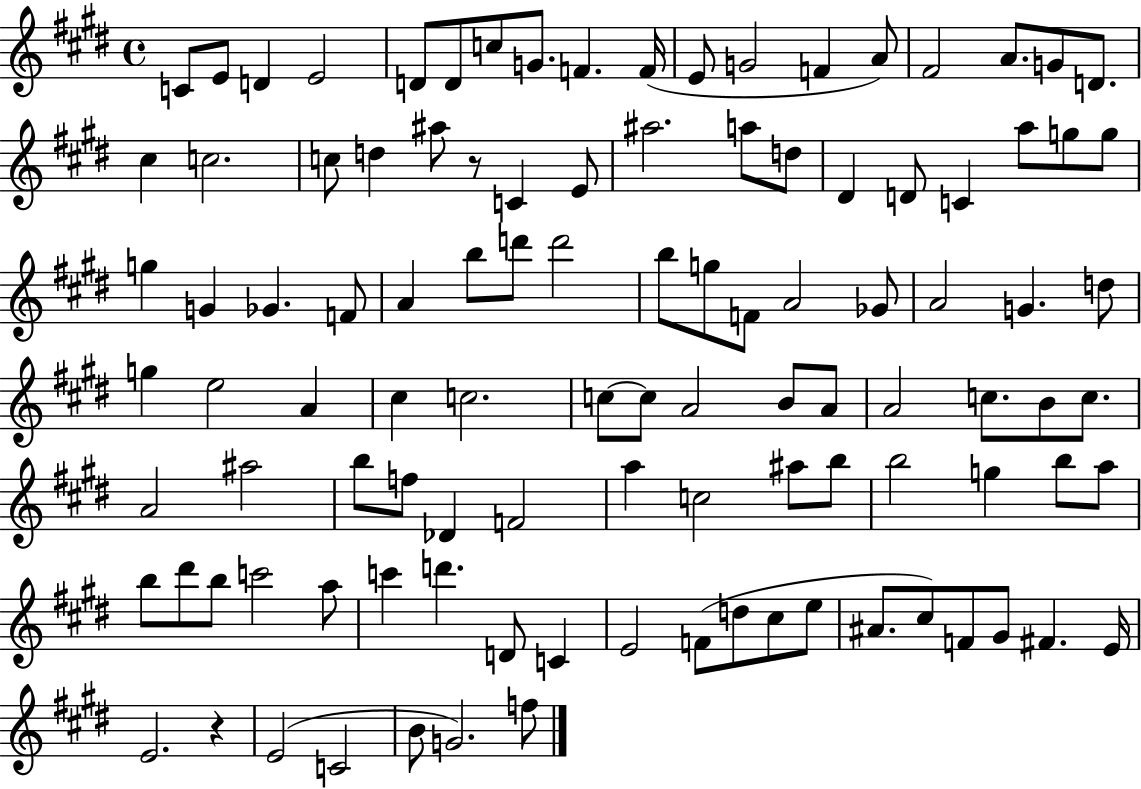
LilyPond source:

{
  \clef treble
  \time 4/4
  \defaultTimeSignature
  \key e \major
  c'8 e'8 d'4 e'2 | d'8 d'8 c''8 g'8. f'4. f'16( | e'8 g'2 f'4 a'8) | fis'2 a'8. g'8 d'8. | \break cis''4 c''2. | c''8 d''4 ais''8 r8 c'4 e'8 | ais''2. a''8 d''8 | dis'4 d'8 c'4 a''8 g''8 g''8 | \break g''4 g'4 ges'4. f'8 | a'4 b''8 d'''8 d'''2 | b''8 g''8 f'8 a'2 ges'8 | a'2 g'4. d''8 | \break g''4 e''2 a'4 | cis''4 c''2. | c''8~ c''8 a'2 b'8 a'8 | a'2 c''8. b'8 c''8. | \break a'2 ais''2 | b''8 f''8 des'4 f'2 | a''4 c''2 ais''8 b''8 | b''2 g''4 b''8 a''8 | \break b''8 dis'''8 b''8 c'''2 a''8 | c'''4 d'''4. d'8 c'4 | e'2 f'8( d''8 cis''8 e''8 | ais'8. cis''8) f'8 gis'8 fis'4. e'16 | \break e'2. r4 | e'2( c'2 | b'8 g'2.) f''8 | \bar "|."
}